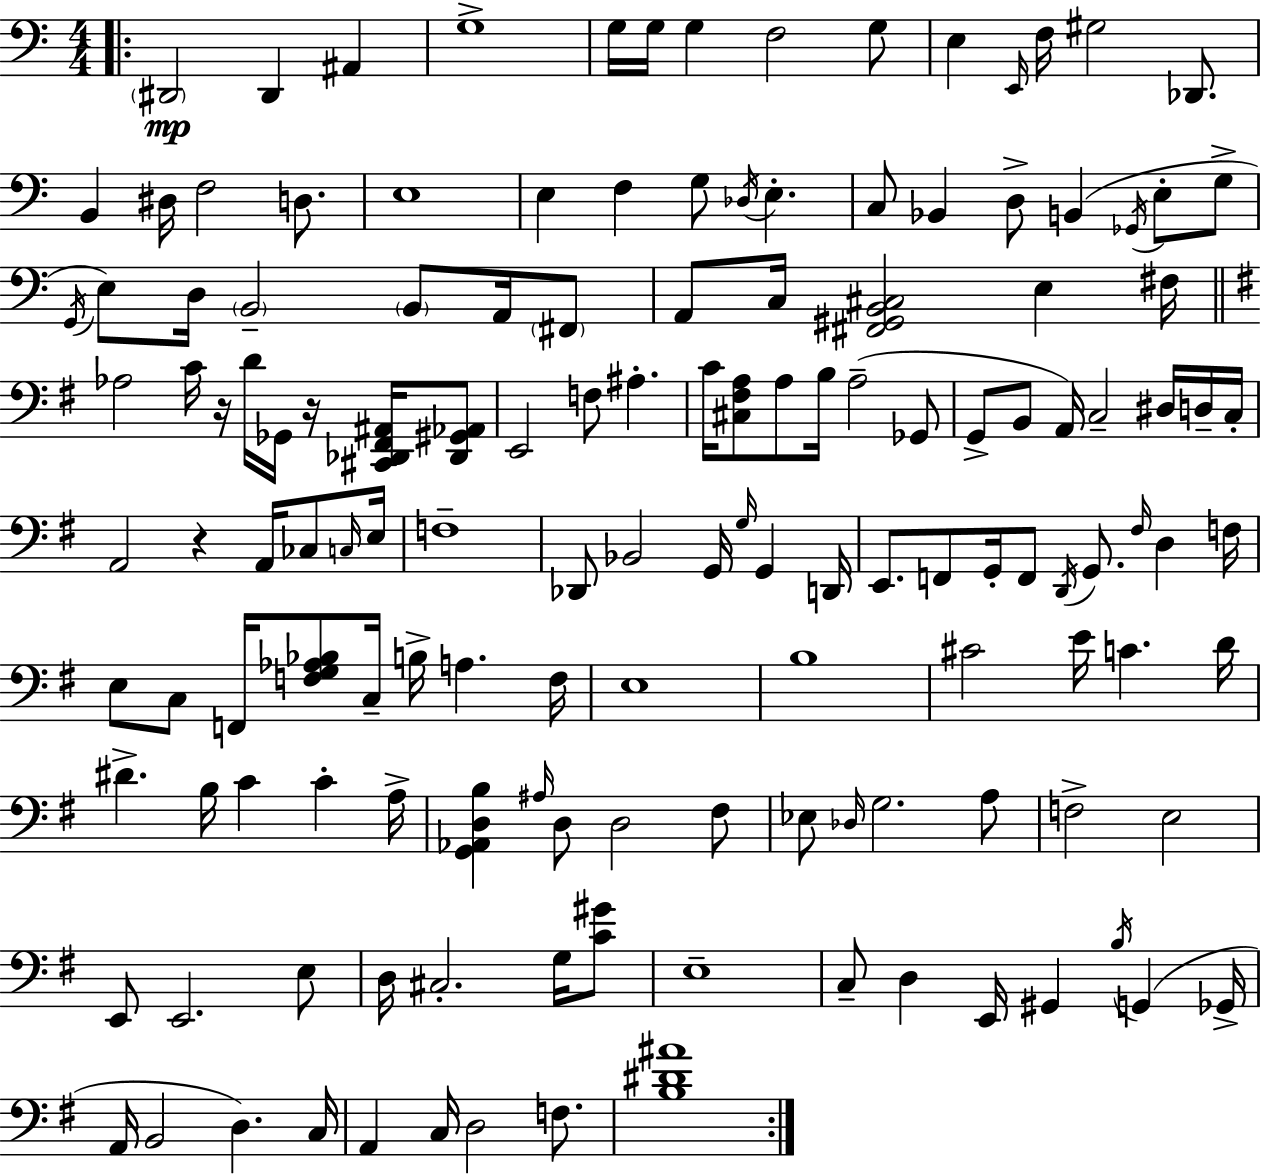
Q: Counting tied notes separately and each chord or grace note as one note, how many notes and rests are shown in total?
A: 143